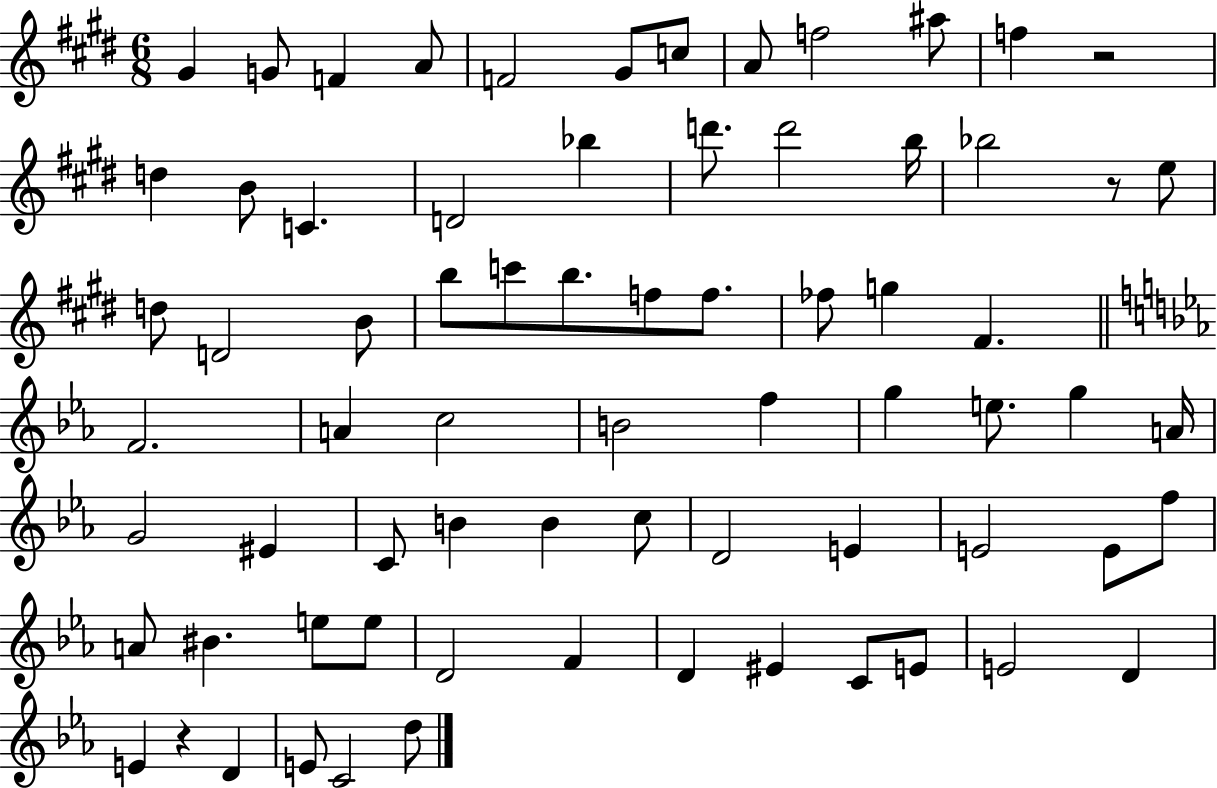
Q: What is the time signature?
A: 6/8